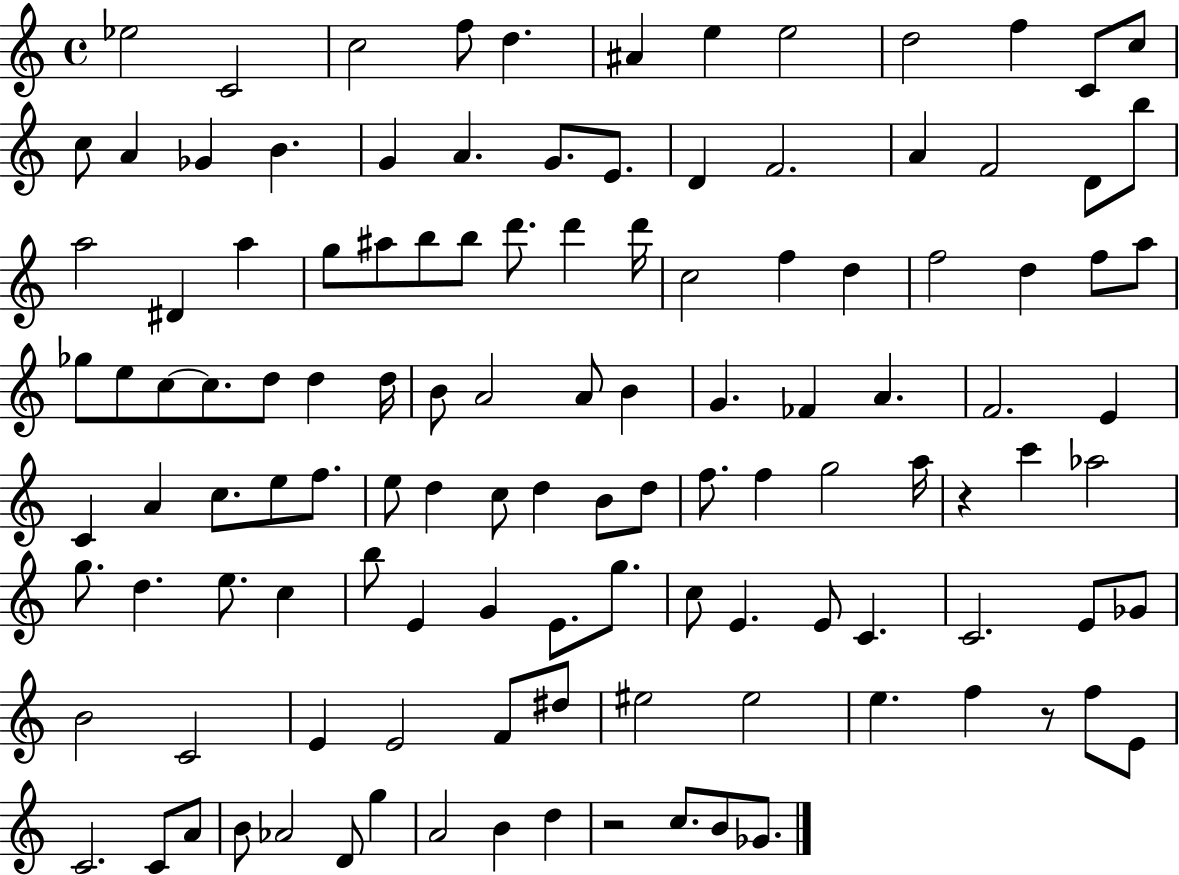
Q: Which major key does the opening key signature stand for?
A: C major